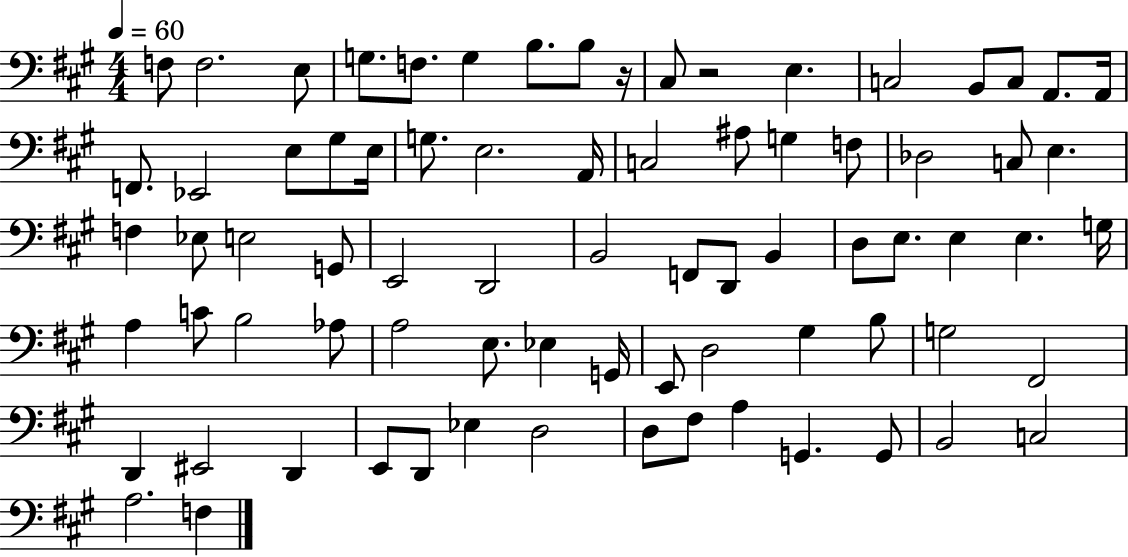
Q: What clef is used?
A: bass